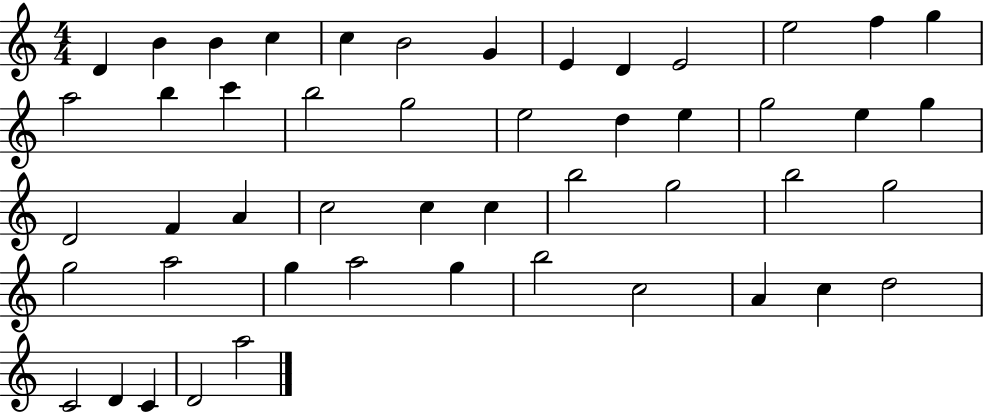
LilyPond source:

{
  \clef treble
  \numericTimeSignature
  \time 4/4
  \key c \major
  d'4 b'4 b'4 c''4 | c''4 b'2 g'4 | e'4 d'4 e'2 | e''2 f''4 g''4 | \break a''2 b''4 c'''4 | b''2 g''2 | e''2 d''4 e''4 | g''2 e''4 g''4 | \break d'2 f'4 a'4 | c''2 c''4 c''4 | b''2 g''2 | b''2 g''2 | \break g''2 a''2 | g''4 a''2 g''4 | b''2 c''2 | a'4 c''4 d''2 | \break c'2 d'4 c'4 | d'2 a''2 | \bar "|."
}